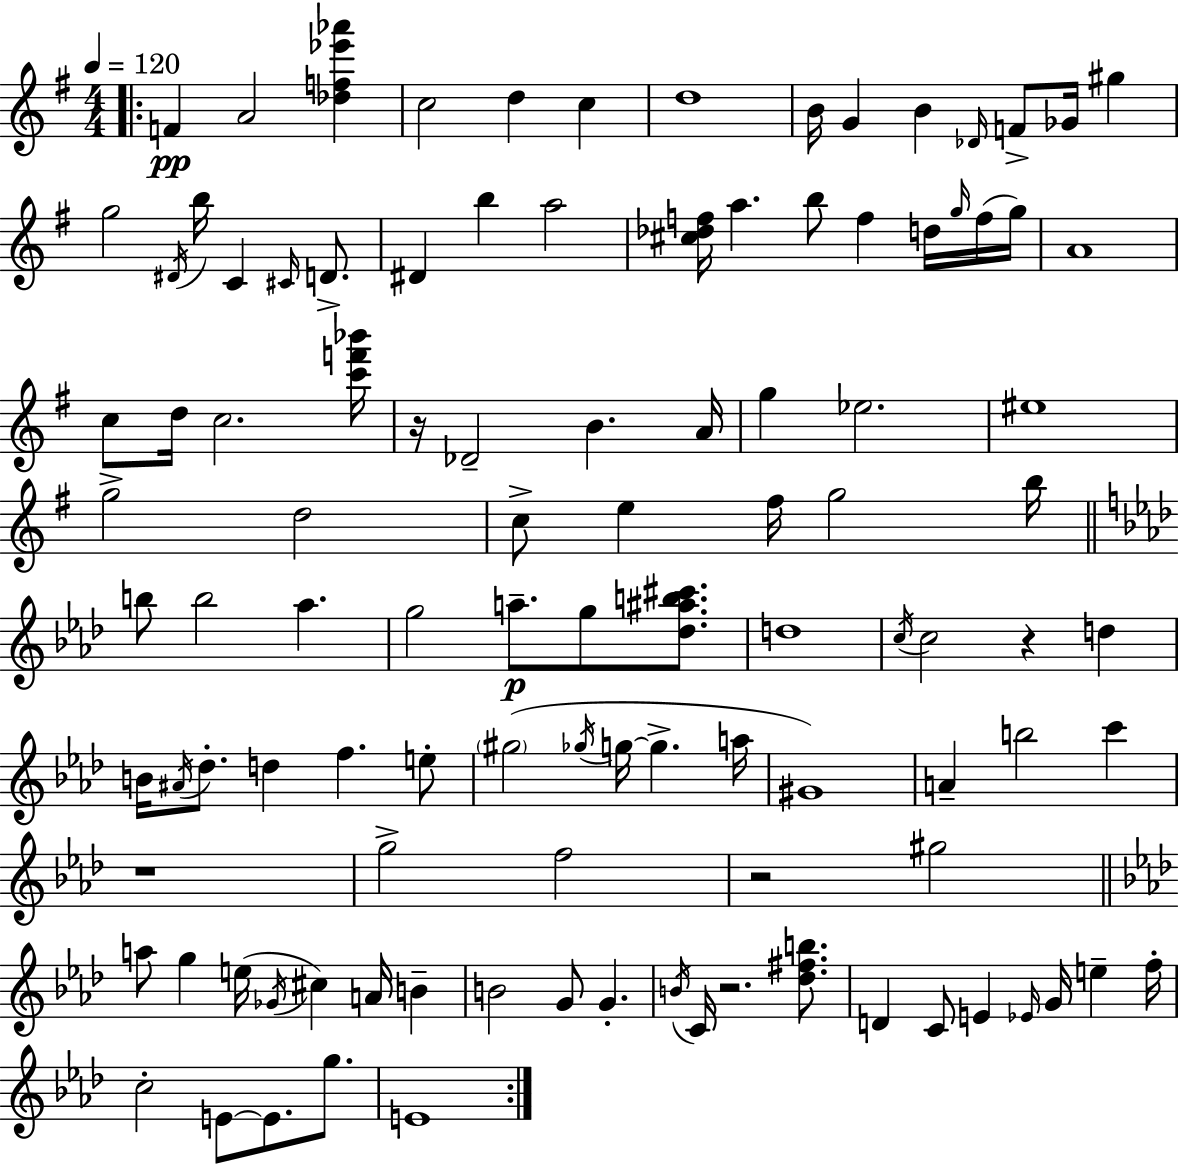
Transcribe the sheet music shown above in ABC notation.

X:1
T:
M:4/4
L:1/8
Q:1/4=120
K:Em
|: !pp!=F2 A4 [_d=f_e'_a']2 | c4 d2 c2 | d8 | B/2 G2 B2 {_D/2} !accent!=F _G/2 ^g2 |
g4 {/^D/2} b/2 C2 {^C/2} !accent!=D3/2 | ^D2 b2 a4 | [^c_d=f]/2 a3 b =f2 =d/2 {g/2} (=f/2 g/2) | A8 |
c d/2 c6 [c'=f'_b']/2 | z/2 !tenuto!_D4 B3 A/2 | g2 _e6 | ^e8 |
!accent!g4 d4 | !accent!c e2 f/2 g4 b/2 ||
K:Ab
=b =b4 a3 | g4 !p!!tenuto!=a3/2 g [d^a=b^c']3/2 | =d8 | {/c/2} c4 z2 =d2 |
=B/2 {/^A/2} .d3/2 =d2 f3 .=e | (^g4 {/_g/2} =g/2- !accent!=g3 =a/2 | ^G8) | !tenuto!=A2 =b4 c'2 |
z8 | !accent!g4 f4 | z4 ^g4 ||
K:Ab
=a g2 (=e/2 {/_G/2} ^c2) =A/2 !tenuto!=B2 | =B4 G .G3 | {/=B/2} C/2 z6 [d^f=b]3/2 | =D2 C =E2 {_E/2} G/2 !tenuto!=e2 .f/2 |
.c4 =E- =E3/2 g3/2 | =E8 :|